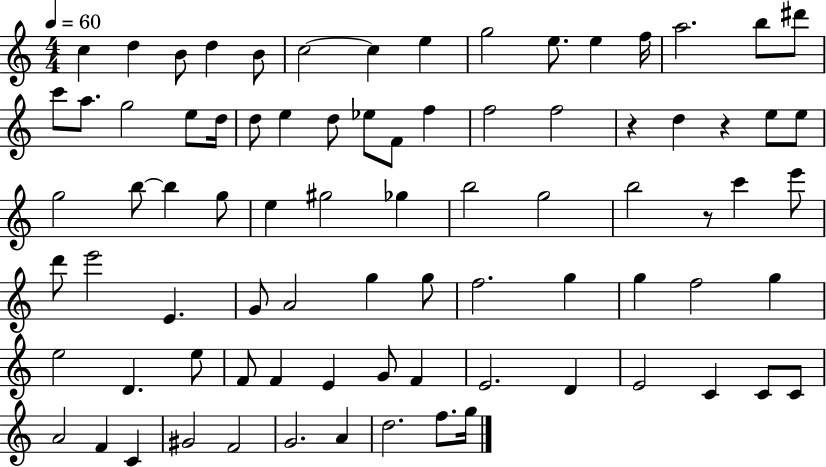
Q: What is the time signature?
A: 4/4